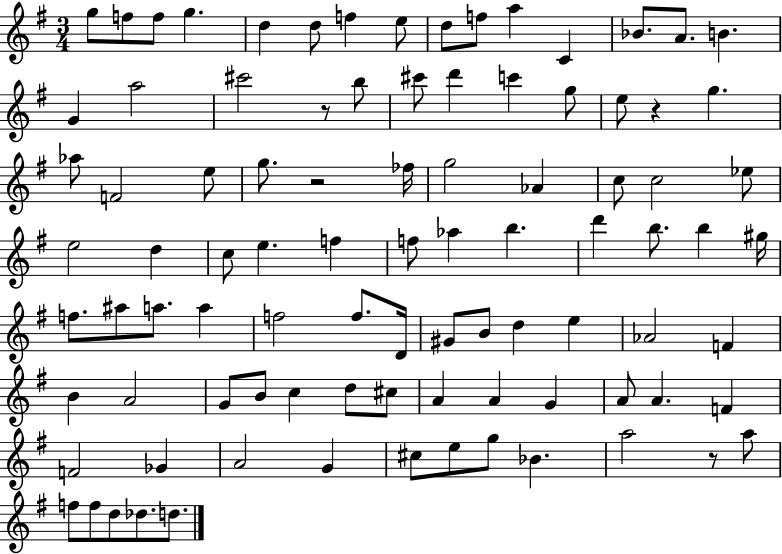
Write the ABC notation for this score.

X:1
T:
M:3/4
L:1/8
K:G
g =f =f g3 | d2 d =f2 e | d =f a2 C2 | _B3/2 A3/2 =B3 |
G2 a4 | ^c'4 z b | ^c' d'2 =c'2 g | e z2 g3 |
_a =F4 e | g3/2 z4 _f/2 | g4 _A2 | c c4 _e |
e4 d2 | c e3 =f2 | =f _a2 b3 | d'2 b3/2 b2 ^g/2 |
=f3/2 ^a =a3/2 =a2 | =f4 =f3/2 D/2 | ^G B d2 e2 | _A4 =F2 |
B2 A4 | G B c2 d ^c | A2 A2 G2 | A A3 =F2 |
=F4 _G2 | A4 G2 | ^c e g _B3 | a4 z a |
=f =f d _d3/2 =d3/2 |]